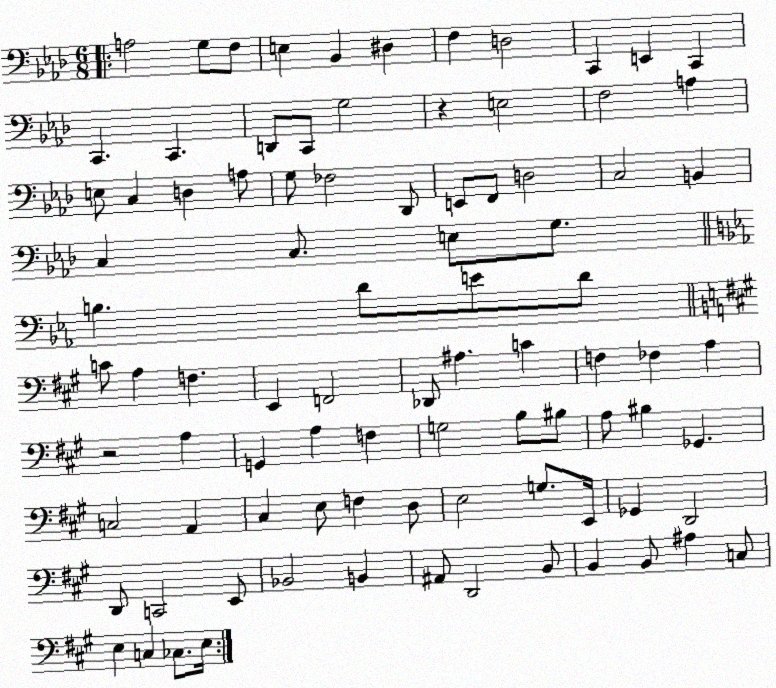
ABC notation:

X:1
T:
M:6/8
L:1/8
K:Ab clef=bass
|: =A,4 G, F, | =E,2 B,,2 ^D,2 | F,2 =D,4 | C,,2 =E,,2 C,,2 |
C,,3 C,,3 | =D,, C,, G,4 | z2 =E,4 | F,4 =A,2 |
=E, C,2 =D,2 =A, | G, _F,4 D,, | =E,, F,, =D,4 | C,4 =B,,2 |
C,2 C,3/2 =E, G,3/2 ||
K:Eb clef=bass
=B,3 D =E D ||
K:A clef=bass
=C A,2 =F,3 | E,,2 =F,,4 | _D,, ^A,3 =C2 | =F,2 _F,2 A,2 |
z4 A,2 | =G,,2 A,2 =F,2 | =G,4 B, ^B, | A, ^B,2 _G,,3 |
=C,4 A,,2 | C,2 E, =F,2 D, | E,4 =G,3/2 E,,/2 | _G,,2 D,,4 |
D,, =C,,4 E,, | _B,,4 =B,,2 | ^A,, D,,4 B,, | B,,2 B,, ^A,2 =C, |
E,2 =C,2 _C,3/2 E,/2 :|